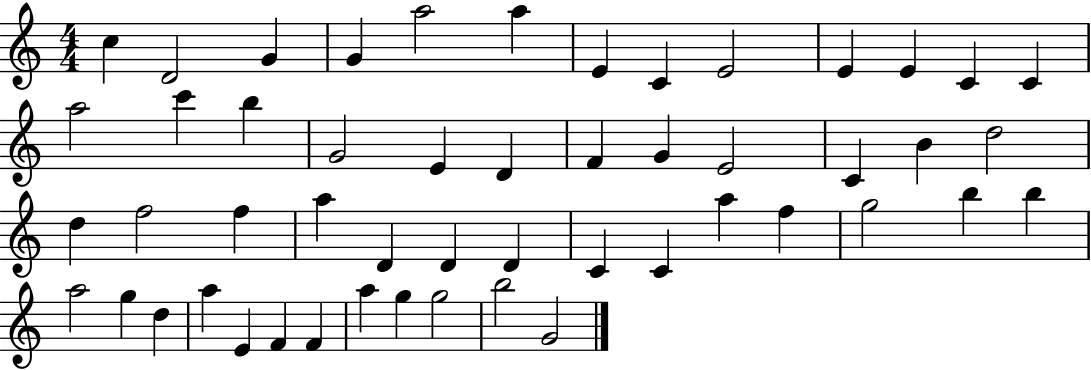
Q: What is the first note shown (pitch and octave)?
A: C5